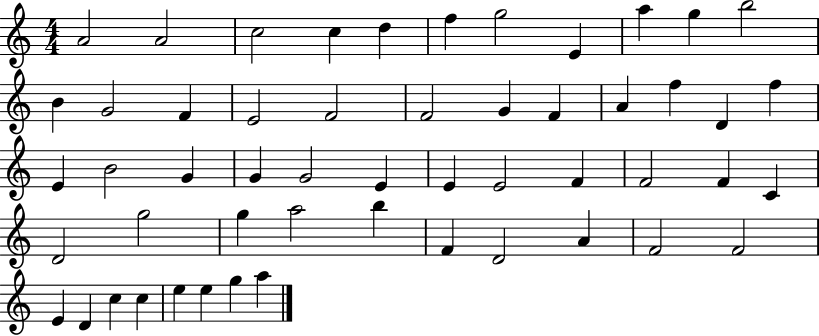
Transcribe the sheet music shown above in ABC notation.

X:1
T:
M:4/4
L:1/8
K:C
A4 A4 | c4 c2 d2 | f2 g4 E2 | a2 g2 b4 |
B2 G4 F2 | E4 F4 | F4 G2 F2 | A2 f2 D2 f2 |
E2 B4 G2 | G2 G4 E2 | E2 E4 F2 | F4 F2 C2 |
D4 g4 | g2 a4 b2 | F2 D4 A2 | F4 F4 |
E2 D2 c2 c2 | e2 e2 g2 a2 |]